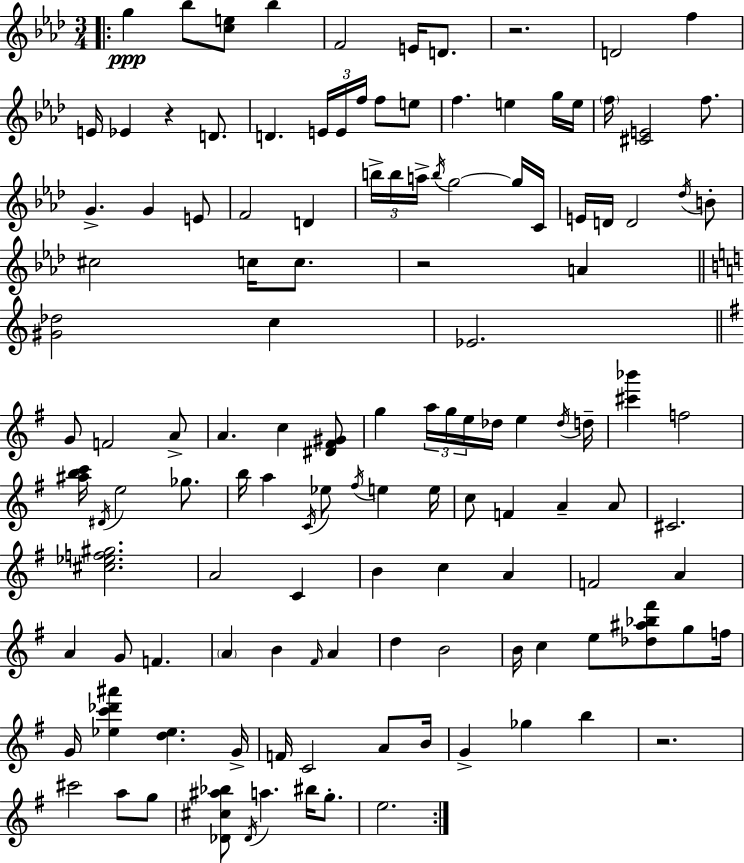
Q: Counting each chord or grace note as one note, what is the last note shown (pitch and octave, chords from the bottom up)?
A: E5